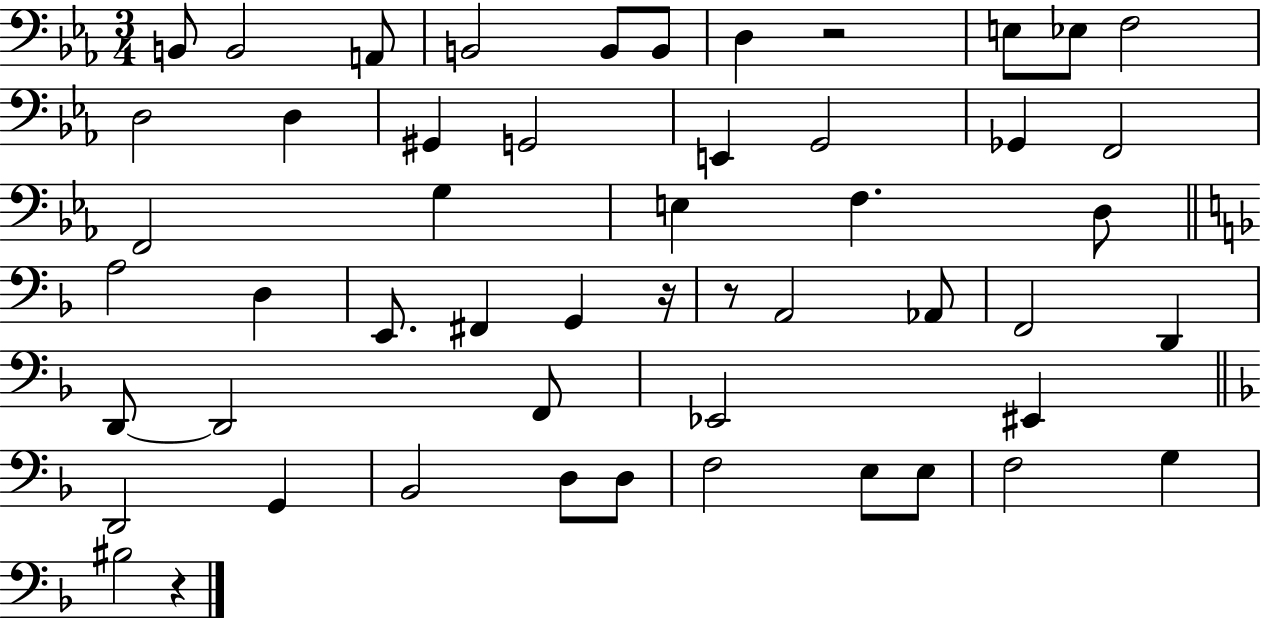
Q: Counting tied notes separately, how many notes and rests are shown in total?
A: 52